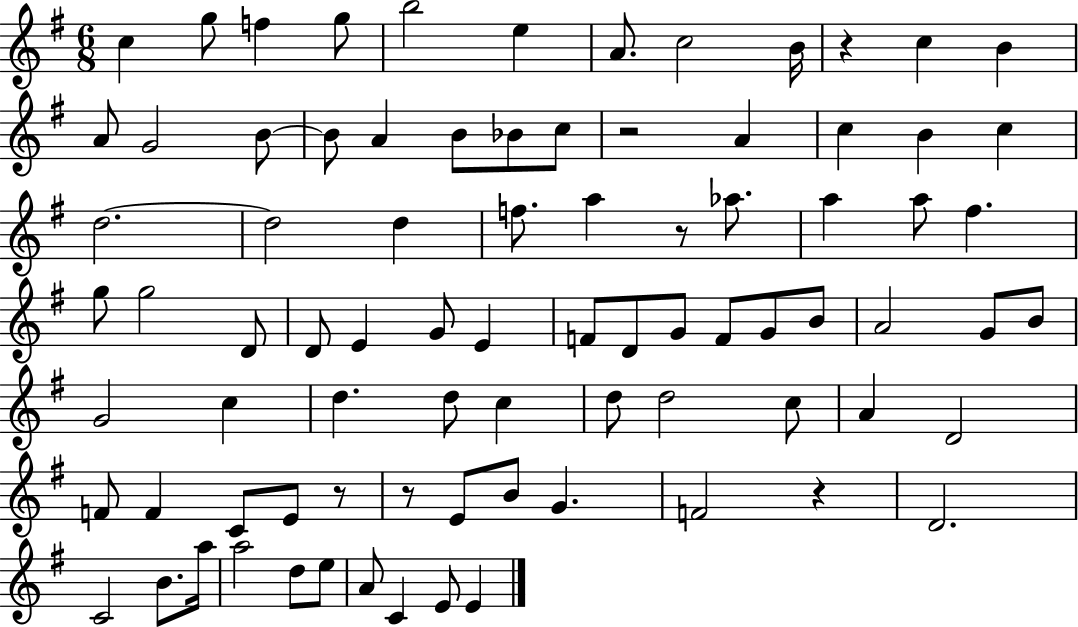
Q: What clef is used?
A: treble